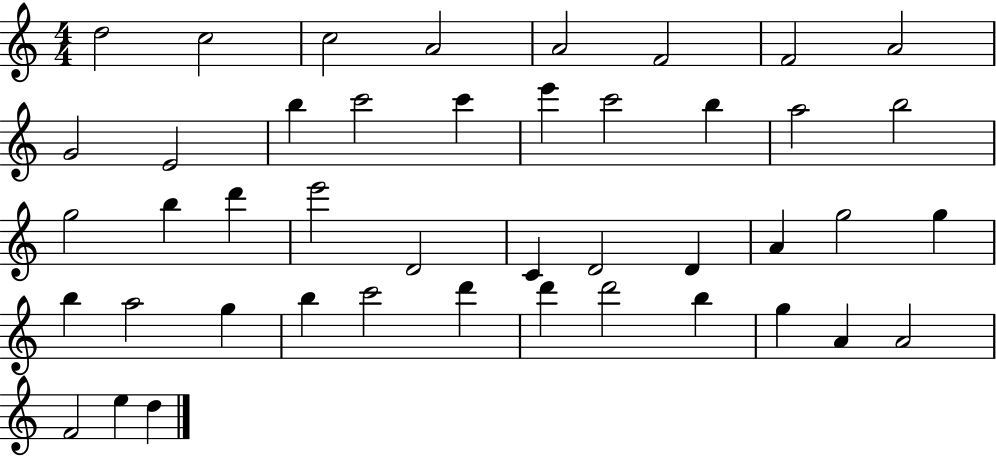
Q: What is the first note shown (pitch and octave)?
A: D5